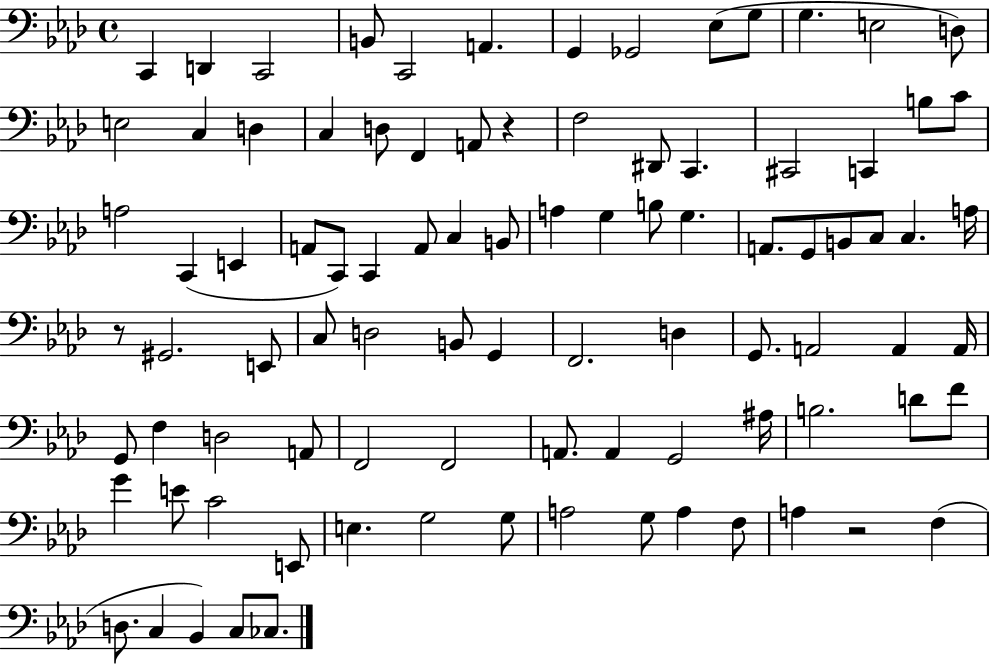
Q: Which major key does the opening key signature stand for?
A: Ab major